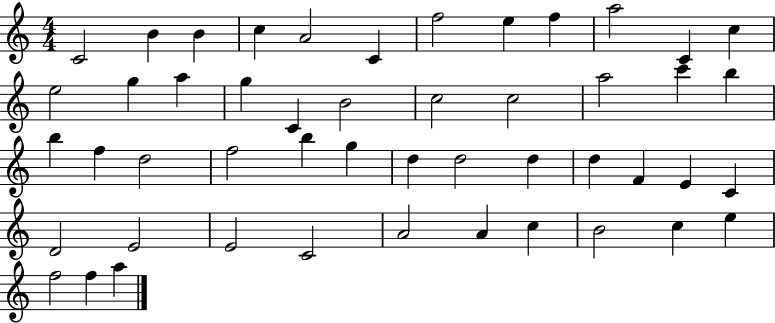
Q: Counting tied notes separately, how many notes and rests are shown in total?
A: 49